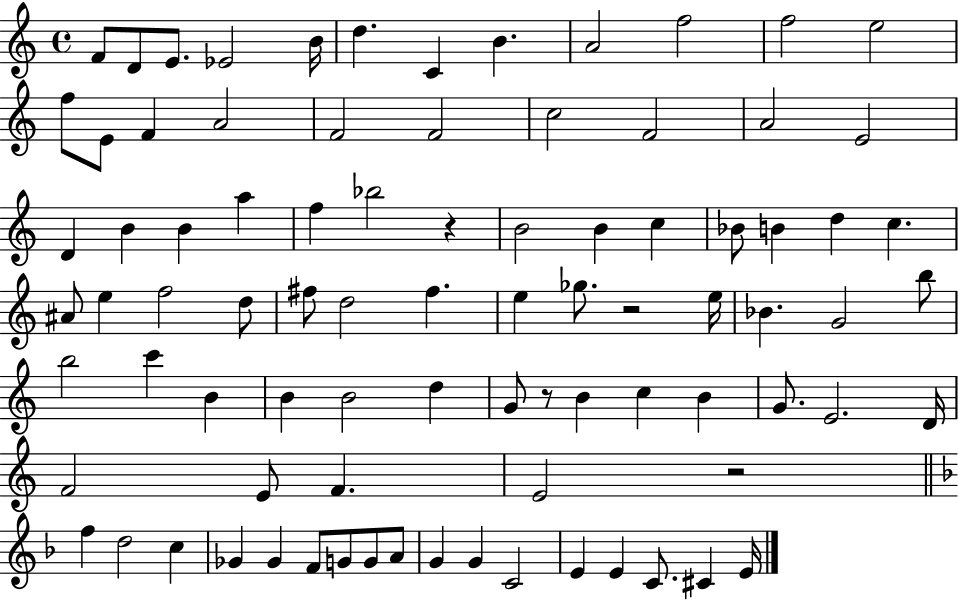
X:1
T:
M:C
L:1/8
K:C
F D E3/2 _E4 B/2 | d3 C2 B3 | A4 f4 | f4 e4 |
f E F2 A4 | F4 F4 | c4 F4 | A4 E4 |
D2 B2 B2 a2 | f2 _b4 z2 | B4 B2 c2 | _B =B2 d2 c3 |
^A e2 f4 d | ^f d4 ^f3 | e2 _g3/2 z4 e/2 | _B3 G4 =b |
b4 c'2 B2 | B2 B4 d2 | G z B2 c2 B2 | G3/2 E6 D/2 |
F4 E F3 | E4 z4 ||
K:Dm
f2 d4 c2 | _G2 _G2 F =G =G A | G2 G2 C4 | E2 E2 C3/2 ^C2 E/2 |]